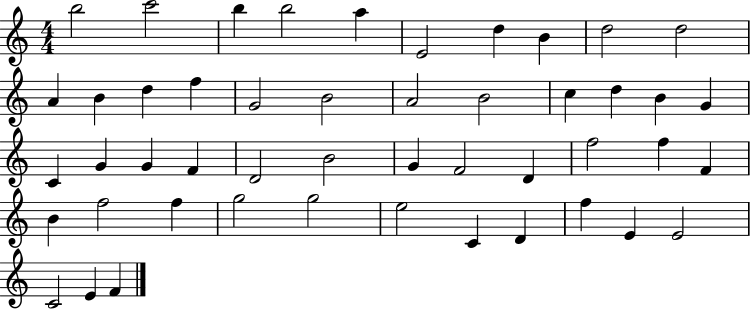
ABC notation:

X:1
T:
M:4/4
L:1/8
K:C
b4 c'4 | b2 b4 a2 | E4 d2 B2 | d4 d4 |
A2 B2 d2 f2 | G4 B4 | A4 B4 | c2 d2 B2 G2 |
C2 G2 G2 F2 | D4 B4 | G2 F4 D2 | f4 f2 F2 |
B2 f4 f2 | g4 g4 | e4 C2 D2 | f2 E2 E4 |
C4 E2 F2 |]